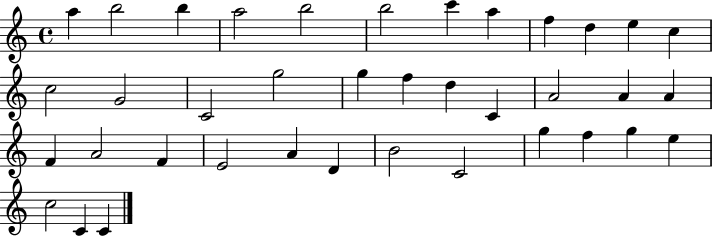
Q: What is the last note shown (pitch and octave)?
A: C4